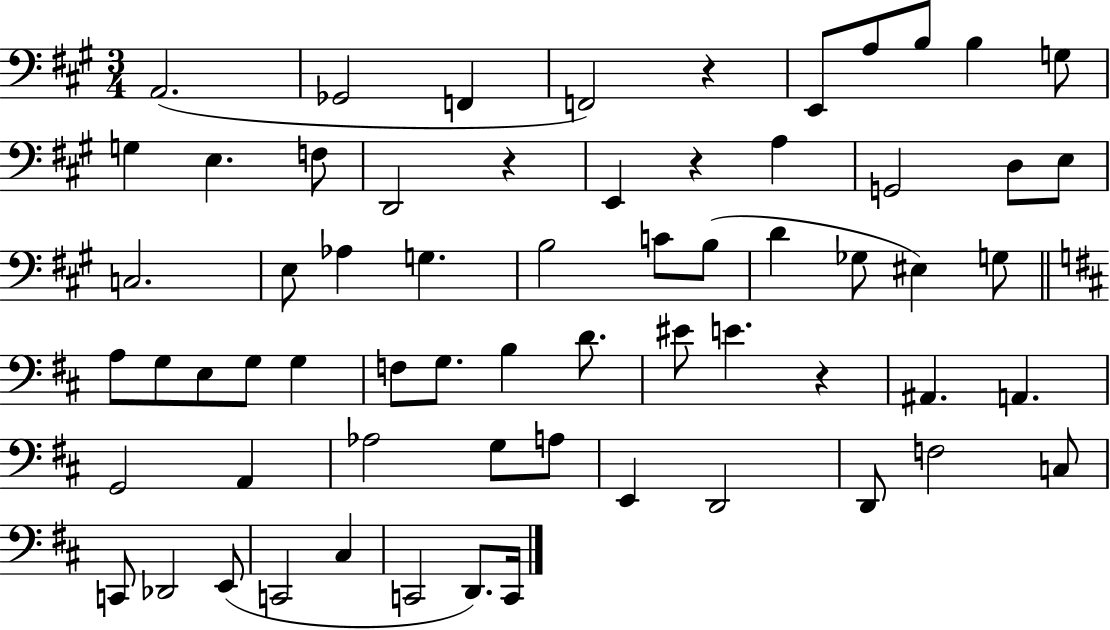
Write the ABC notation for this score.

X:1
T:
M:3/4
L:1/8
K:A clef=bass
(A,,6 | _G,,4 =F,,2 | =F,,4) z2 | E,, A, B, B,2 =G, |
=G,2 E,3 =F, | D,,4 z2 | E,,2 z2 A,2 | =G,,4 D, E, |
=C,6 | E, _A,2 =G,3 | B,4 =C (B, | D2 _G, ^E,2) =G, ||
K:D clef=bass
A, G, E, G, G,2 | =F, G,3/2 B,2 D3/2 | ^E =E3 z2 | ^A,,3 =A,,3 |
G,,4 A,,2 | _A,4 G, =A, | E,,2 D,,4 | D,, =F,4 =C, |
=C,, _D,,4 (E,, | =C,,4 ^C,2 | =C,,4 D,,3/2) =C,,/2 |]